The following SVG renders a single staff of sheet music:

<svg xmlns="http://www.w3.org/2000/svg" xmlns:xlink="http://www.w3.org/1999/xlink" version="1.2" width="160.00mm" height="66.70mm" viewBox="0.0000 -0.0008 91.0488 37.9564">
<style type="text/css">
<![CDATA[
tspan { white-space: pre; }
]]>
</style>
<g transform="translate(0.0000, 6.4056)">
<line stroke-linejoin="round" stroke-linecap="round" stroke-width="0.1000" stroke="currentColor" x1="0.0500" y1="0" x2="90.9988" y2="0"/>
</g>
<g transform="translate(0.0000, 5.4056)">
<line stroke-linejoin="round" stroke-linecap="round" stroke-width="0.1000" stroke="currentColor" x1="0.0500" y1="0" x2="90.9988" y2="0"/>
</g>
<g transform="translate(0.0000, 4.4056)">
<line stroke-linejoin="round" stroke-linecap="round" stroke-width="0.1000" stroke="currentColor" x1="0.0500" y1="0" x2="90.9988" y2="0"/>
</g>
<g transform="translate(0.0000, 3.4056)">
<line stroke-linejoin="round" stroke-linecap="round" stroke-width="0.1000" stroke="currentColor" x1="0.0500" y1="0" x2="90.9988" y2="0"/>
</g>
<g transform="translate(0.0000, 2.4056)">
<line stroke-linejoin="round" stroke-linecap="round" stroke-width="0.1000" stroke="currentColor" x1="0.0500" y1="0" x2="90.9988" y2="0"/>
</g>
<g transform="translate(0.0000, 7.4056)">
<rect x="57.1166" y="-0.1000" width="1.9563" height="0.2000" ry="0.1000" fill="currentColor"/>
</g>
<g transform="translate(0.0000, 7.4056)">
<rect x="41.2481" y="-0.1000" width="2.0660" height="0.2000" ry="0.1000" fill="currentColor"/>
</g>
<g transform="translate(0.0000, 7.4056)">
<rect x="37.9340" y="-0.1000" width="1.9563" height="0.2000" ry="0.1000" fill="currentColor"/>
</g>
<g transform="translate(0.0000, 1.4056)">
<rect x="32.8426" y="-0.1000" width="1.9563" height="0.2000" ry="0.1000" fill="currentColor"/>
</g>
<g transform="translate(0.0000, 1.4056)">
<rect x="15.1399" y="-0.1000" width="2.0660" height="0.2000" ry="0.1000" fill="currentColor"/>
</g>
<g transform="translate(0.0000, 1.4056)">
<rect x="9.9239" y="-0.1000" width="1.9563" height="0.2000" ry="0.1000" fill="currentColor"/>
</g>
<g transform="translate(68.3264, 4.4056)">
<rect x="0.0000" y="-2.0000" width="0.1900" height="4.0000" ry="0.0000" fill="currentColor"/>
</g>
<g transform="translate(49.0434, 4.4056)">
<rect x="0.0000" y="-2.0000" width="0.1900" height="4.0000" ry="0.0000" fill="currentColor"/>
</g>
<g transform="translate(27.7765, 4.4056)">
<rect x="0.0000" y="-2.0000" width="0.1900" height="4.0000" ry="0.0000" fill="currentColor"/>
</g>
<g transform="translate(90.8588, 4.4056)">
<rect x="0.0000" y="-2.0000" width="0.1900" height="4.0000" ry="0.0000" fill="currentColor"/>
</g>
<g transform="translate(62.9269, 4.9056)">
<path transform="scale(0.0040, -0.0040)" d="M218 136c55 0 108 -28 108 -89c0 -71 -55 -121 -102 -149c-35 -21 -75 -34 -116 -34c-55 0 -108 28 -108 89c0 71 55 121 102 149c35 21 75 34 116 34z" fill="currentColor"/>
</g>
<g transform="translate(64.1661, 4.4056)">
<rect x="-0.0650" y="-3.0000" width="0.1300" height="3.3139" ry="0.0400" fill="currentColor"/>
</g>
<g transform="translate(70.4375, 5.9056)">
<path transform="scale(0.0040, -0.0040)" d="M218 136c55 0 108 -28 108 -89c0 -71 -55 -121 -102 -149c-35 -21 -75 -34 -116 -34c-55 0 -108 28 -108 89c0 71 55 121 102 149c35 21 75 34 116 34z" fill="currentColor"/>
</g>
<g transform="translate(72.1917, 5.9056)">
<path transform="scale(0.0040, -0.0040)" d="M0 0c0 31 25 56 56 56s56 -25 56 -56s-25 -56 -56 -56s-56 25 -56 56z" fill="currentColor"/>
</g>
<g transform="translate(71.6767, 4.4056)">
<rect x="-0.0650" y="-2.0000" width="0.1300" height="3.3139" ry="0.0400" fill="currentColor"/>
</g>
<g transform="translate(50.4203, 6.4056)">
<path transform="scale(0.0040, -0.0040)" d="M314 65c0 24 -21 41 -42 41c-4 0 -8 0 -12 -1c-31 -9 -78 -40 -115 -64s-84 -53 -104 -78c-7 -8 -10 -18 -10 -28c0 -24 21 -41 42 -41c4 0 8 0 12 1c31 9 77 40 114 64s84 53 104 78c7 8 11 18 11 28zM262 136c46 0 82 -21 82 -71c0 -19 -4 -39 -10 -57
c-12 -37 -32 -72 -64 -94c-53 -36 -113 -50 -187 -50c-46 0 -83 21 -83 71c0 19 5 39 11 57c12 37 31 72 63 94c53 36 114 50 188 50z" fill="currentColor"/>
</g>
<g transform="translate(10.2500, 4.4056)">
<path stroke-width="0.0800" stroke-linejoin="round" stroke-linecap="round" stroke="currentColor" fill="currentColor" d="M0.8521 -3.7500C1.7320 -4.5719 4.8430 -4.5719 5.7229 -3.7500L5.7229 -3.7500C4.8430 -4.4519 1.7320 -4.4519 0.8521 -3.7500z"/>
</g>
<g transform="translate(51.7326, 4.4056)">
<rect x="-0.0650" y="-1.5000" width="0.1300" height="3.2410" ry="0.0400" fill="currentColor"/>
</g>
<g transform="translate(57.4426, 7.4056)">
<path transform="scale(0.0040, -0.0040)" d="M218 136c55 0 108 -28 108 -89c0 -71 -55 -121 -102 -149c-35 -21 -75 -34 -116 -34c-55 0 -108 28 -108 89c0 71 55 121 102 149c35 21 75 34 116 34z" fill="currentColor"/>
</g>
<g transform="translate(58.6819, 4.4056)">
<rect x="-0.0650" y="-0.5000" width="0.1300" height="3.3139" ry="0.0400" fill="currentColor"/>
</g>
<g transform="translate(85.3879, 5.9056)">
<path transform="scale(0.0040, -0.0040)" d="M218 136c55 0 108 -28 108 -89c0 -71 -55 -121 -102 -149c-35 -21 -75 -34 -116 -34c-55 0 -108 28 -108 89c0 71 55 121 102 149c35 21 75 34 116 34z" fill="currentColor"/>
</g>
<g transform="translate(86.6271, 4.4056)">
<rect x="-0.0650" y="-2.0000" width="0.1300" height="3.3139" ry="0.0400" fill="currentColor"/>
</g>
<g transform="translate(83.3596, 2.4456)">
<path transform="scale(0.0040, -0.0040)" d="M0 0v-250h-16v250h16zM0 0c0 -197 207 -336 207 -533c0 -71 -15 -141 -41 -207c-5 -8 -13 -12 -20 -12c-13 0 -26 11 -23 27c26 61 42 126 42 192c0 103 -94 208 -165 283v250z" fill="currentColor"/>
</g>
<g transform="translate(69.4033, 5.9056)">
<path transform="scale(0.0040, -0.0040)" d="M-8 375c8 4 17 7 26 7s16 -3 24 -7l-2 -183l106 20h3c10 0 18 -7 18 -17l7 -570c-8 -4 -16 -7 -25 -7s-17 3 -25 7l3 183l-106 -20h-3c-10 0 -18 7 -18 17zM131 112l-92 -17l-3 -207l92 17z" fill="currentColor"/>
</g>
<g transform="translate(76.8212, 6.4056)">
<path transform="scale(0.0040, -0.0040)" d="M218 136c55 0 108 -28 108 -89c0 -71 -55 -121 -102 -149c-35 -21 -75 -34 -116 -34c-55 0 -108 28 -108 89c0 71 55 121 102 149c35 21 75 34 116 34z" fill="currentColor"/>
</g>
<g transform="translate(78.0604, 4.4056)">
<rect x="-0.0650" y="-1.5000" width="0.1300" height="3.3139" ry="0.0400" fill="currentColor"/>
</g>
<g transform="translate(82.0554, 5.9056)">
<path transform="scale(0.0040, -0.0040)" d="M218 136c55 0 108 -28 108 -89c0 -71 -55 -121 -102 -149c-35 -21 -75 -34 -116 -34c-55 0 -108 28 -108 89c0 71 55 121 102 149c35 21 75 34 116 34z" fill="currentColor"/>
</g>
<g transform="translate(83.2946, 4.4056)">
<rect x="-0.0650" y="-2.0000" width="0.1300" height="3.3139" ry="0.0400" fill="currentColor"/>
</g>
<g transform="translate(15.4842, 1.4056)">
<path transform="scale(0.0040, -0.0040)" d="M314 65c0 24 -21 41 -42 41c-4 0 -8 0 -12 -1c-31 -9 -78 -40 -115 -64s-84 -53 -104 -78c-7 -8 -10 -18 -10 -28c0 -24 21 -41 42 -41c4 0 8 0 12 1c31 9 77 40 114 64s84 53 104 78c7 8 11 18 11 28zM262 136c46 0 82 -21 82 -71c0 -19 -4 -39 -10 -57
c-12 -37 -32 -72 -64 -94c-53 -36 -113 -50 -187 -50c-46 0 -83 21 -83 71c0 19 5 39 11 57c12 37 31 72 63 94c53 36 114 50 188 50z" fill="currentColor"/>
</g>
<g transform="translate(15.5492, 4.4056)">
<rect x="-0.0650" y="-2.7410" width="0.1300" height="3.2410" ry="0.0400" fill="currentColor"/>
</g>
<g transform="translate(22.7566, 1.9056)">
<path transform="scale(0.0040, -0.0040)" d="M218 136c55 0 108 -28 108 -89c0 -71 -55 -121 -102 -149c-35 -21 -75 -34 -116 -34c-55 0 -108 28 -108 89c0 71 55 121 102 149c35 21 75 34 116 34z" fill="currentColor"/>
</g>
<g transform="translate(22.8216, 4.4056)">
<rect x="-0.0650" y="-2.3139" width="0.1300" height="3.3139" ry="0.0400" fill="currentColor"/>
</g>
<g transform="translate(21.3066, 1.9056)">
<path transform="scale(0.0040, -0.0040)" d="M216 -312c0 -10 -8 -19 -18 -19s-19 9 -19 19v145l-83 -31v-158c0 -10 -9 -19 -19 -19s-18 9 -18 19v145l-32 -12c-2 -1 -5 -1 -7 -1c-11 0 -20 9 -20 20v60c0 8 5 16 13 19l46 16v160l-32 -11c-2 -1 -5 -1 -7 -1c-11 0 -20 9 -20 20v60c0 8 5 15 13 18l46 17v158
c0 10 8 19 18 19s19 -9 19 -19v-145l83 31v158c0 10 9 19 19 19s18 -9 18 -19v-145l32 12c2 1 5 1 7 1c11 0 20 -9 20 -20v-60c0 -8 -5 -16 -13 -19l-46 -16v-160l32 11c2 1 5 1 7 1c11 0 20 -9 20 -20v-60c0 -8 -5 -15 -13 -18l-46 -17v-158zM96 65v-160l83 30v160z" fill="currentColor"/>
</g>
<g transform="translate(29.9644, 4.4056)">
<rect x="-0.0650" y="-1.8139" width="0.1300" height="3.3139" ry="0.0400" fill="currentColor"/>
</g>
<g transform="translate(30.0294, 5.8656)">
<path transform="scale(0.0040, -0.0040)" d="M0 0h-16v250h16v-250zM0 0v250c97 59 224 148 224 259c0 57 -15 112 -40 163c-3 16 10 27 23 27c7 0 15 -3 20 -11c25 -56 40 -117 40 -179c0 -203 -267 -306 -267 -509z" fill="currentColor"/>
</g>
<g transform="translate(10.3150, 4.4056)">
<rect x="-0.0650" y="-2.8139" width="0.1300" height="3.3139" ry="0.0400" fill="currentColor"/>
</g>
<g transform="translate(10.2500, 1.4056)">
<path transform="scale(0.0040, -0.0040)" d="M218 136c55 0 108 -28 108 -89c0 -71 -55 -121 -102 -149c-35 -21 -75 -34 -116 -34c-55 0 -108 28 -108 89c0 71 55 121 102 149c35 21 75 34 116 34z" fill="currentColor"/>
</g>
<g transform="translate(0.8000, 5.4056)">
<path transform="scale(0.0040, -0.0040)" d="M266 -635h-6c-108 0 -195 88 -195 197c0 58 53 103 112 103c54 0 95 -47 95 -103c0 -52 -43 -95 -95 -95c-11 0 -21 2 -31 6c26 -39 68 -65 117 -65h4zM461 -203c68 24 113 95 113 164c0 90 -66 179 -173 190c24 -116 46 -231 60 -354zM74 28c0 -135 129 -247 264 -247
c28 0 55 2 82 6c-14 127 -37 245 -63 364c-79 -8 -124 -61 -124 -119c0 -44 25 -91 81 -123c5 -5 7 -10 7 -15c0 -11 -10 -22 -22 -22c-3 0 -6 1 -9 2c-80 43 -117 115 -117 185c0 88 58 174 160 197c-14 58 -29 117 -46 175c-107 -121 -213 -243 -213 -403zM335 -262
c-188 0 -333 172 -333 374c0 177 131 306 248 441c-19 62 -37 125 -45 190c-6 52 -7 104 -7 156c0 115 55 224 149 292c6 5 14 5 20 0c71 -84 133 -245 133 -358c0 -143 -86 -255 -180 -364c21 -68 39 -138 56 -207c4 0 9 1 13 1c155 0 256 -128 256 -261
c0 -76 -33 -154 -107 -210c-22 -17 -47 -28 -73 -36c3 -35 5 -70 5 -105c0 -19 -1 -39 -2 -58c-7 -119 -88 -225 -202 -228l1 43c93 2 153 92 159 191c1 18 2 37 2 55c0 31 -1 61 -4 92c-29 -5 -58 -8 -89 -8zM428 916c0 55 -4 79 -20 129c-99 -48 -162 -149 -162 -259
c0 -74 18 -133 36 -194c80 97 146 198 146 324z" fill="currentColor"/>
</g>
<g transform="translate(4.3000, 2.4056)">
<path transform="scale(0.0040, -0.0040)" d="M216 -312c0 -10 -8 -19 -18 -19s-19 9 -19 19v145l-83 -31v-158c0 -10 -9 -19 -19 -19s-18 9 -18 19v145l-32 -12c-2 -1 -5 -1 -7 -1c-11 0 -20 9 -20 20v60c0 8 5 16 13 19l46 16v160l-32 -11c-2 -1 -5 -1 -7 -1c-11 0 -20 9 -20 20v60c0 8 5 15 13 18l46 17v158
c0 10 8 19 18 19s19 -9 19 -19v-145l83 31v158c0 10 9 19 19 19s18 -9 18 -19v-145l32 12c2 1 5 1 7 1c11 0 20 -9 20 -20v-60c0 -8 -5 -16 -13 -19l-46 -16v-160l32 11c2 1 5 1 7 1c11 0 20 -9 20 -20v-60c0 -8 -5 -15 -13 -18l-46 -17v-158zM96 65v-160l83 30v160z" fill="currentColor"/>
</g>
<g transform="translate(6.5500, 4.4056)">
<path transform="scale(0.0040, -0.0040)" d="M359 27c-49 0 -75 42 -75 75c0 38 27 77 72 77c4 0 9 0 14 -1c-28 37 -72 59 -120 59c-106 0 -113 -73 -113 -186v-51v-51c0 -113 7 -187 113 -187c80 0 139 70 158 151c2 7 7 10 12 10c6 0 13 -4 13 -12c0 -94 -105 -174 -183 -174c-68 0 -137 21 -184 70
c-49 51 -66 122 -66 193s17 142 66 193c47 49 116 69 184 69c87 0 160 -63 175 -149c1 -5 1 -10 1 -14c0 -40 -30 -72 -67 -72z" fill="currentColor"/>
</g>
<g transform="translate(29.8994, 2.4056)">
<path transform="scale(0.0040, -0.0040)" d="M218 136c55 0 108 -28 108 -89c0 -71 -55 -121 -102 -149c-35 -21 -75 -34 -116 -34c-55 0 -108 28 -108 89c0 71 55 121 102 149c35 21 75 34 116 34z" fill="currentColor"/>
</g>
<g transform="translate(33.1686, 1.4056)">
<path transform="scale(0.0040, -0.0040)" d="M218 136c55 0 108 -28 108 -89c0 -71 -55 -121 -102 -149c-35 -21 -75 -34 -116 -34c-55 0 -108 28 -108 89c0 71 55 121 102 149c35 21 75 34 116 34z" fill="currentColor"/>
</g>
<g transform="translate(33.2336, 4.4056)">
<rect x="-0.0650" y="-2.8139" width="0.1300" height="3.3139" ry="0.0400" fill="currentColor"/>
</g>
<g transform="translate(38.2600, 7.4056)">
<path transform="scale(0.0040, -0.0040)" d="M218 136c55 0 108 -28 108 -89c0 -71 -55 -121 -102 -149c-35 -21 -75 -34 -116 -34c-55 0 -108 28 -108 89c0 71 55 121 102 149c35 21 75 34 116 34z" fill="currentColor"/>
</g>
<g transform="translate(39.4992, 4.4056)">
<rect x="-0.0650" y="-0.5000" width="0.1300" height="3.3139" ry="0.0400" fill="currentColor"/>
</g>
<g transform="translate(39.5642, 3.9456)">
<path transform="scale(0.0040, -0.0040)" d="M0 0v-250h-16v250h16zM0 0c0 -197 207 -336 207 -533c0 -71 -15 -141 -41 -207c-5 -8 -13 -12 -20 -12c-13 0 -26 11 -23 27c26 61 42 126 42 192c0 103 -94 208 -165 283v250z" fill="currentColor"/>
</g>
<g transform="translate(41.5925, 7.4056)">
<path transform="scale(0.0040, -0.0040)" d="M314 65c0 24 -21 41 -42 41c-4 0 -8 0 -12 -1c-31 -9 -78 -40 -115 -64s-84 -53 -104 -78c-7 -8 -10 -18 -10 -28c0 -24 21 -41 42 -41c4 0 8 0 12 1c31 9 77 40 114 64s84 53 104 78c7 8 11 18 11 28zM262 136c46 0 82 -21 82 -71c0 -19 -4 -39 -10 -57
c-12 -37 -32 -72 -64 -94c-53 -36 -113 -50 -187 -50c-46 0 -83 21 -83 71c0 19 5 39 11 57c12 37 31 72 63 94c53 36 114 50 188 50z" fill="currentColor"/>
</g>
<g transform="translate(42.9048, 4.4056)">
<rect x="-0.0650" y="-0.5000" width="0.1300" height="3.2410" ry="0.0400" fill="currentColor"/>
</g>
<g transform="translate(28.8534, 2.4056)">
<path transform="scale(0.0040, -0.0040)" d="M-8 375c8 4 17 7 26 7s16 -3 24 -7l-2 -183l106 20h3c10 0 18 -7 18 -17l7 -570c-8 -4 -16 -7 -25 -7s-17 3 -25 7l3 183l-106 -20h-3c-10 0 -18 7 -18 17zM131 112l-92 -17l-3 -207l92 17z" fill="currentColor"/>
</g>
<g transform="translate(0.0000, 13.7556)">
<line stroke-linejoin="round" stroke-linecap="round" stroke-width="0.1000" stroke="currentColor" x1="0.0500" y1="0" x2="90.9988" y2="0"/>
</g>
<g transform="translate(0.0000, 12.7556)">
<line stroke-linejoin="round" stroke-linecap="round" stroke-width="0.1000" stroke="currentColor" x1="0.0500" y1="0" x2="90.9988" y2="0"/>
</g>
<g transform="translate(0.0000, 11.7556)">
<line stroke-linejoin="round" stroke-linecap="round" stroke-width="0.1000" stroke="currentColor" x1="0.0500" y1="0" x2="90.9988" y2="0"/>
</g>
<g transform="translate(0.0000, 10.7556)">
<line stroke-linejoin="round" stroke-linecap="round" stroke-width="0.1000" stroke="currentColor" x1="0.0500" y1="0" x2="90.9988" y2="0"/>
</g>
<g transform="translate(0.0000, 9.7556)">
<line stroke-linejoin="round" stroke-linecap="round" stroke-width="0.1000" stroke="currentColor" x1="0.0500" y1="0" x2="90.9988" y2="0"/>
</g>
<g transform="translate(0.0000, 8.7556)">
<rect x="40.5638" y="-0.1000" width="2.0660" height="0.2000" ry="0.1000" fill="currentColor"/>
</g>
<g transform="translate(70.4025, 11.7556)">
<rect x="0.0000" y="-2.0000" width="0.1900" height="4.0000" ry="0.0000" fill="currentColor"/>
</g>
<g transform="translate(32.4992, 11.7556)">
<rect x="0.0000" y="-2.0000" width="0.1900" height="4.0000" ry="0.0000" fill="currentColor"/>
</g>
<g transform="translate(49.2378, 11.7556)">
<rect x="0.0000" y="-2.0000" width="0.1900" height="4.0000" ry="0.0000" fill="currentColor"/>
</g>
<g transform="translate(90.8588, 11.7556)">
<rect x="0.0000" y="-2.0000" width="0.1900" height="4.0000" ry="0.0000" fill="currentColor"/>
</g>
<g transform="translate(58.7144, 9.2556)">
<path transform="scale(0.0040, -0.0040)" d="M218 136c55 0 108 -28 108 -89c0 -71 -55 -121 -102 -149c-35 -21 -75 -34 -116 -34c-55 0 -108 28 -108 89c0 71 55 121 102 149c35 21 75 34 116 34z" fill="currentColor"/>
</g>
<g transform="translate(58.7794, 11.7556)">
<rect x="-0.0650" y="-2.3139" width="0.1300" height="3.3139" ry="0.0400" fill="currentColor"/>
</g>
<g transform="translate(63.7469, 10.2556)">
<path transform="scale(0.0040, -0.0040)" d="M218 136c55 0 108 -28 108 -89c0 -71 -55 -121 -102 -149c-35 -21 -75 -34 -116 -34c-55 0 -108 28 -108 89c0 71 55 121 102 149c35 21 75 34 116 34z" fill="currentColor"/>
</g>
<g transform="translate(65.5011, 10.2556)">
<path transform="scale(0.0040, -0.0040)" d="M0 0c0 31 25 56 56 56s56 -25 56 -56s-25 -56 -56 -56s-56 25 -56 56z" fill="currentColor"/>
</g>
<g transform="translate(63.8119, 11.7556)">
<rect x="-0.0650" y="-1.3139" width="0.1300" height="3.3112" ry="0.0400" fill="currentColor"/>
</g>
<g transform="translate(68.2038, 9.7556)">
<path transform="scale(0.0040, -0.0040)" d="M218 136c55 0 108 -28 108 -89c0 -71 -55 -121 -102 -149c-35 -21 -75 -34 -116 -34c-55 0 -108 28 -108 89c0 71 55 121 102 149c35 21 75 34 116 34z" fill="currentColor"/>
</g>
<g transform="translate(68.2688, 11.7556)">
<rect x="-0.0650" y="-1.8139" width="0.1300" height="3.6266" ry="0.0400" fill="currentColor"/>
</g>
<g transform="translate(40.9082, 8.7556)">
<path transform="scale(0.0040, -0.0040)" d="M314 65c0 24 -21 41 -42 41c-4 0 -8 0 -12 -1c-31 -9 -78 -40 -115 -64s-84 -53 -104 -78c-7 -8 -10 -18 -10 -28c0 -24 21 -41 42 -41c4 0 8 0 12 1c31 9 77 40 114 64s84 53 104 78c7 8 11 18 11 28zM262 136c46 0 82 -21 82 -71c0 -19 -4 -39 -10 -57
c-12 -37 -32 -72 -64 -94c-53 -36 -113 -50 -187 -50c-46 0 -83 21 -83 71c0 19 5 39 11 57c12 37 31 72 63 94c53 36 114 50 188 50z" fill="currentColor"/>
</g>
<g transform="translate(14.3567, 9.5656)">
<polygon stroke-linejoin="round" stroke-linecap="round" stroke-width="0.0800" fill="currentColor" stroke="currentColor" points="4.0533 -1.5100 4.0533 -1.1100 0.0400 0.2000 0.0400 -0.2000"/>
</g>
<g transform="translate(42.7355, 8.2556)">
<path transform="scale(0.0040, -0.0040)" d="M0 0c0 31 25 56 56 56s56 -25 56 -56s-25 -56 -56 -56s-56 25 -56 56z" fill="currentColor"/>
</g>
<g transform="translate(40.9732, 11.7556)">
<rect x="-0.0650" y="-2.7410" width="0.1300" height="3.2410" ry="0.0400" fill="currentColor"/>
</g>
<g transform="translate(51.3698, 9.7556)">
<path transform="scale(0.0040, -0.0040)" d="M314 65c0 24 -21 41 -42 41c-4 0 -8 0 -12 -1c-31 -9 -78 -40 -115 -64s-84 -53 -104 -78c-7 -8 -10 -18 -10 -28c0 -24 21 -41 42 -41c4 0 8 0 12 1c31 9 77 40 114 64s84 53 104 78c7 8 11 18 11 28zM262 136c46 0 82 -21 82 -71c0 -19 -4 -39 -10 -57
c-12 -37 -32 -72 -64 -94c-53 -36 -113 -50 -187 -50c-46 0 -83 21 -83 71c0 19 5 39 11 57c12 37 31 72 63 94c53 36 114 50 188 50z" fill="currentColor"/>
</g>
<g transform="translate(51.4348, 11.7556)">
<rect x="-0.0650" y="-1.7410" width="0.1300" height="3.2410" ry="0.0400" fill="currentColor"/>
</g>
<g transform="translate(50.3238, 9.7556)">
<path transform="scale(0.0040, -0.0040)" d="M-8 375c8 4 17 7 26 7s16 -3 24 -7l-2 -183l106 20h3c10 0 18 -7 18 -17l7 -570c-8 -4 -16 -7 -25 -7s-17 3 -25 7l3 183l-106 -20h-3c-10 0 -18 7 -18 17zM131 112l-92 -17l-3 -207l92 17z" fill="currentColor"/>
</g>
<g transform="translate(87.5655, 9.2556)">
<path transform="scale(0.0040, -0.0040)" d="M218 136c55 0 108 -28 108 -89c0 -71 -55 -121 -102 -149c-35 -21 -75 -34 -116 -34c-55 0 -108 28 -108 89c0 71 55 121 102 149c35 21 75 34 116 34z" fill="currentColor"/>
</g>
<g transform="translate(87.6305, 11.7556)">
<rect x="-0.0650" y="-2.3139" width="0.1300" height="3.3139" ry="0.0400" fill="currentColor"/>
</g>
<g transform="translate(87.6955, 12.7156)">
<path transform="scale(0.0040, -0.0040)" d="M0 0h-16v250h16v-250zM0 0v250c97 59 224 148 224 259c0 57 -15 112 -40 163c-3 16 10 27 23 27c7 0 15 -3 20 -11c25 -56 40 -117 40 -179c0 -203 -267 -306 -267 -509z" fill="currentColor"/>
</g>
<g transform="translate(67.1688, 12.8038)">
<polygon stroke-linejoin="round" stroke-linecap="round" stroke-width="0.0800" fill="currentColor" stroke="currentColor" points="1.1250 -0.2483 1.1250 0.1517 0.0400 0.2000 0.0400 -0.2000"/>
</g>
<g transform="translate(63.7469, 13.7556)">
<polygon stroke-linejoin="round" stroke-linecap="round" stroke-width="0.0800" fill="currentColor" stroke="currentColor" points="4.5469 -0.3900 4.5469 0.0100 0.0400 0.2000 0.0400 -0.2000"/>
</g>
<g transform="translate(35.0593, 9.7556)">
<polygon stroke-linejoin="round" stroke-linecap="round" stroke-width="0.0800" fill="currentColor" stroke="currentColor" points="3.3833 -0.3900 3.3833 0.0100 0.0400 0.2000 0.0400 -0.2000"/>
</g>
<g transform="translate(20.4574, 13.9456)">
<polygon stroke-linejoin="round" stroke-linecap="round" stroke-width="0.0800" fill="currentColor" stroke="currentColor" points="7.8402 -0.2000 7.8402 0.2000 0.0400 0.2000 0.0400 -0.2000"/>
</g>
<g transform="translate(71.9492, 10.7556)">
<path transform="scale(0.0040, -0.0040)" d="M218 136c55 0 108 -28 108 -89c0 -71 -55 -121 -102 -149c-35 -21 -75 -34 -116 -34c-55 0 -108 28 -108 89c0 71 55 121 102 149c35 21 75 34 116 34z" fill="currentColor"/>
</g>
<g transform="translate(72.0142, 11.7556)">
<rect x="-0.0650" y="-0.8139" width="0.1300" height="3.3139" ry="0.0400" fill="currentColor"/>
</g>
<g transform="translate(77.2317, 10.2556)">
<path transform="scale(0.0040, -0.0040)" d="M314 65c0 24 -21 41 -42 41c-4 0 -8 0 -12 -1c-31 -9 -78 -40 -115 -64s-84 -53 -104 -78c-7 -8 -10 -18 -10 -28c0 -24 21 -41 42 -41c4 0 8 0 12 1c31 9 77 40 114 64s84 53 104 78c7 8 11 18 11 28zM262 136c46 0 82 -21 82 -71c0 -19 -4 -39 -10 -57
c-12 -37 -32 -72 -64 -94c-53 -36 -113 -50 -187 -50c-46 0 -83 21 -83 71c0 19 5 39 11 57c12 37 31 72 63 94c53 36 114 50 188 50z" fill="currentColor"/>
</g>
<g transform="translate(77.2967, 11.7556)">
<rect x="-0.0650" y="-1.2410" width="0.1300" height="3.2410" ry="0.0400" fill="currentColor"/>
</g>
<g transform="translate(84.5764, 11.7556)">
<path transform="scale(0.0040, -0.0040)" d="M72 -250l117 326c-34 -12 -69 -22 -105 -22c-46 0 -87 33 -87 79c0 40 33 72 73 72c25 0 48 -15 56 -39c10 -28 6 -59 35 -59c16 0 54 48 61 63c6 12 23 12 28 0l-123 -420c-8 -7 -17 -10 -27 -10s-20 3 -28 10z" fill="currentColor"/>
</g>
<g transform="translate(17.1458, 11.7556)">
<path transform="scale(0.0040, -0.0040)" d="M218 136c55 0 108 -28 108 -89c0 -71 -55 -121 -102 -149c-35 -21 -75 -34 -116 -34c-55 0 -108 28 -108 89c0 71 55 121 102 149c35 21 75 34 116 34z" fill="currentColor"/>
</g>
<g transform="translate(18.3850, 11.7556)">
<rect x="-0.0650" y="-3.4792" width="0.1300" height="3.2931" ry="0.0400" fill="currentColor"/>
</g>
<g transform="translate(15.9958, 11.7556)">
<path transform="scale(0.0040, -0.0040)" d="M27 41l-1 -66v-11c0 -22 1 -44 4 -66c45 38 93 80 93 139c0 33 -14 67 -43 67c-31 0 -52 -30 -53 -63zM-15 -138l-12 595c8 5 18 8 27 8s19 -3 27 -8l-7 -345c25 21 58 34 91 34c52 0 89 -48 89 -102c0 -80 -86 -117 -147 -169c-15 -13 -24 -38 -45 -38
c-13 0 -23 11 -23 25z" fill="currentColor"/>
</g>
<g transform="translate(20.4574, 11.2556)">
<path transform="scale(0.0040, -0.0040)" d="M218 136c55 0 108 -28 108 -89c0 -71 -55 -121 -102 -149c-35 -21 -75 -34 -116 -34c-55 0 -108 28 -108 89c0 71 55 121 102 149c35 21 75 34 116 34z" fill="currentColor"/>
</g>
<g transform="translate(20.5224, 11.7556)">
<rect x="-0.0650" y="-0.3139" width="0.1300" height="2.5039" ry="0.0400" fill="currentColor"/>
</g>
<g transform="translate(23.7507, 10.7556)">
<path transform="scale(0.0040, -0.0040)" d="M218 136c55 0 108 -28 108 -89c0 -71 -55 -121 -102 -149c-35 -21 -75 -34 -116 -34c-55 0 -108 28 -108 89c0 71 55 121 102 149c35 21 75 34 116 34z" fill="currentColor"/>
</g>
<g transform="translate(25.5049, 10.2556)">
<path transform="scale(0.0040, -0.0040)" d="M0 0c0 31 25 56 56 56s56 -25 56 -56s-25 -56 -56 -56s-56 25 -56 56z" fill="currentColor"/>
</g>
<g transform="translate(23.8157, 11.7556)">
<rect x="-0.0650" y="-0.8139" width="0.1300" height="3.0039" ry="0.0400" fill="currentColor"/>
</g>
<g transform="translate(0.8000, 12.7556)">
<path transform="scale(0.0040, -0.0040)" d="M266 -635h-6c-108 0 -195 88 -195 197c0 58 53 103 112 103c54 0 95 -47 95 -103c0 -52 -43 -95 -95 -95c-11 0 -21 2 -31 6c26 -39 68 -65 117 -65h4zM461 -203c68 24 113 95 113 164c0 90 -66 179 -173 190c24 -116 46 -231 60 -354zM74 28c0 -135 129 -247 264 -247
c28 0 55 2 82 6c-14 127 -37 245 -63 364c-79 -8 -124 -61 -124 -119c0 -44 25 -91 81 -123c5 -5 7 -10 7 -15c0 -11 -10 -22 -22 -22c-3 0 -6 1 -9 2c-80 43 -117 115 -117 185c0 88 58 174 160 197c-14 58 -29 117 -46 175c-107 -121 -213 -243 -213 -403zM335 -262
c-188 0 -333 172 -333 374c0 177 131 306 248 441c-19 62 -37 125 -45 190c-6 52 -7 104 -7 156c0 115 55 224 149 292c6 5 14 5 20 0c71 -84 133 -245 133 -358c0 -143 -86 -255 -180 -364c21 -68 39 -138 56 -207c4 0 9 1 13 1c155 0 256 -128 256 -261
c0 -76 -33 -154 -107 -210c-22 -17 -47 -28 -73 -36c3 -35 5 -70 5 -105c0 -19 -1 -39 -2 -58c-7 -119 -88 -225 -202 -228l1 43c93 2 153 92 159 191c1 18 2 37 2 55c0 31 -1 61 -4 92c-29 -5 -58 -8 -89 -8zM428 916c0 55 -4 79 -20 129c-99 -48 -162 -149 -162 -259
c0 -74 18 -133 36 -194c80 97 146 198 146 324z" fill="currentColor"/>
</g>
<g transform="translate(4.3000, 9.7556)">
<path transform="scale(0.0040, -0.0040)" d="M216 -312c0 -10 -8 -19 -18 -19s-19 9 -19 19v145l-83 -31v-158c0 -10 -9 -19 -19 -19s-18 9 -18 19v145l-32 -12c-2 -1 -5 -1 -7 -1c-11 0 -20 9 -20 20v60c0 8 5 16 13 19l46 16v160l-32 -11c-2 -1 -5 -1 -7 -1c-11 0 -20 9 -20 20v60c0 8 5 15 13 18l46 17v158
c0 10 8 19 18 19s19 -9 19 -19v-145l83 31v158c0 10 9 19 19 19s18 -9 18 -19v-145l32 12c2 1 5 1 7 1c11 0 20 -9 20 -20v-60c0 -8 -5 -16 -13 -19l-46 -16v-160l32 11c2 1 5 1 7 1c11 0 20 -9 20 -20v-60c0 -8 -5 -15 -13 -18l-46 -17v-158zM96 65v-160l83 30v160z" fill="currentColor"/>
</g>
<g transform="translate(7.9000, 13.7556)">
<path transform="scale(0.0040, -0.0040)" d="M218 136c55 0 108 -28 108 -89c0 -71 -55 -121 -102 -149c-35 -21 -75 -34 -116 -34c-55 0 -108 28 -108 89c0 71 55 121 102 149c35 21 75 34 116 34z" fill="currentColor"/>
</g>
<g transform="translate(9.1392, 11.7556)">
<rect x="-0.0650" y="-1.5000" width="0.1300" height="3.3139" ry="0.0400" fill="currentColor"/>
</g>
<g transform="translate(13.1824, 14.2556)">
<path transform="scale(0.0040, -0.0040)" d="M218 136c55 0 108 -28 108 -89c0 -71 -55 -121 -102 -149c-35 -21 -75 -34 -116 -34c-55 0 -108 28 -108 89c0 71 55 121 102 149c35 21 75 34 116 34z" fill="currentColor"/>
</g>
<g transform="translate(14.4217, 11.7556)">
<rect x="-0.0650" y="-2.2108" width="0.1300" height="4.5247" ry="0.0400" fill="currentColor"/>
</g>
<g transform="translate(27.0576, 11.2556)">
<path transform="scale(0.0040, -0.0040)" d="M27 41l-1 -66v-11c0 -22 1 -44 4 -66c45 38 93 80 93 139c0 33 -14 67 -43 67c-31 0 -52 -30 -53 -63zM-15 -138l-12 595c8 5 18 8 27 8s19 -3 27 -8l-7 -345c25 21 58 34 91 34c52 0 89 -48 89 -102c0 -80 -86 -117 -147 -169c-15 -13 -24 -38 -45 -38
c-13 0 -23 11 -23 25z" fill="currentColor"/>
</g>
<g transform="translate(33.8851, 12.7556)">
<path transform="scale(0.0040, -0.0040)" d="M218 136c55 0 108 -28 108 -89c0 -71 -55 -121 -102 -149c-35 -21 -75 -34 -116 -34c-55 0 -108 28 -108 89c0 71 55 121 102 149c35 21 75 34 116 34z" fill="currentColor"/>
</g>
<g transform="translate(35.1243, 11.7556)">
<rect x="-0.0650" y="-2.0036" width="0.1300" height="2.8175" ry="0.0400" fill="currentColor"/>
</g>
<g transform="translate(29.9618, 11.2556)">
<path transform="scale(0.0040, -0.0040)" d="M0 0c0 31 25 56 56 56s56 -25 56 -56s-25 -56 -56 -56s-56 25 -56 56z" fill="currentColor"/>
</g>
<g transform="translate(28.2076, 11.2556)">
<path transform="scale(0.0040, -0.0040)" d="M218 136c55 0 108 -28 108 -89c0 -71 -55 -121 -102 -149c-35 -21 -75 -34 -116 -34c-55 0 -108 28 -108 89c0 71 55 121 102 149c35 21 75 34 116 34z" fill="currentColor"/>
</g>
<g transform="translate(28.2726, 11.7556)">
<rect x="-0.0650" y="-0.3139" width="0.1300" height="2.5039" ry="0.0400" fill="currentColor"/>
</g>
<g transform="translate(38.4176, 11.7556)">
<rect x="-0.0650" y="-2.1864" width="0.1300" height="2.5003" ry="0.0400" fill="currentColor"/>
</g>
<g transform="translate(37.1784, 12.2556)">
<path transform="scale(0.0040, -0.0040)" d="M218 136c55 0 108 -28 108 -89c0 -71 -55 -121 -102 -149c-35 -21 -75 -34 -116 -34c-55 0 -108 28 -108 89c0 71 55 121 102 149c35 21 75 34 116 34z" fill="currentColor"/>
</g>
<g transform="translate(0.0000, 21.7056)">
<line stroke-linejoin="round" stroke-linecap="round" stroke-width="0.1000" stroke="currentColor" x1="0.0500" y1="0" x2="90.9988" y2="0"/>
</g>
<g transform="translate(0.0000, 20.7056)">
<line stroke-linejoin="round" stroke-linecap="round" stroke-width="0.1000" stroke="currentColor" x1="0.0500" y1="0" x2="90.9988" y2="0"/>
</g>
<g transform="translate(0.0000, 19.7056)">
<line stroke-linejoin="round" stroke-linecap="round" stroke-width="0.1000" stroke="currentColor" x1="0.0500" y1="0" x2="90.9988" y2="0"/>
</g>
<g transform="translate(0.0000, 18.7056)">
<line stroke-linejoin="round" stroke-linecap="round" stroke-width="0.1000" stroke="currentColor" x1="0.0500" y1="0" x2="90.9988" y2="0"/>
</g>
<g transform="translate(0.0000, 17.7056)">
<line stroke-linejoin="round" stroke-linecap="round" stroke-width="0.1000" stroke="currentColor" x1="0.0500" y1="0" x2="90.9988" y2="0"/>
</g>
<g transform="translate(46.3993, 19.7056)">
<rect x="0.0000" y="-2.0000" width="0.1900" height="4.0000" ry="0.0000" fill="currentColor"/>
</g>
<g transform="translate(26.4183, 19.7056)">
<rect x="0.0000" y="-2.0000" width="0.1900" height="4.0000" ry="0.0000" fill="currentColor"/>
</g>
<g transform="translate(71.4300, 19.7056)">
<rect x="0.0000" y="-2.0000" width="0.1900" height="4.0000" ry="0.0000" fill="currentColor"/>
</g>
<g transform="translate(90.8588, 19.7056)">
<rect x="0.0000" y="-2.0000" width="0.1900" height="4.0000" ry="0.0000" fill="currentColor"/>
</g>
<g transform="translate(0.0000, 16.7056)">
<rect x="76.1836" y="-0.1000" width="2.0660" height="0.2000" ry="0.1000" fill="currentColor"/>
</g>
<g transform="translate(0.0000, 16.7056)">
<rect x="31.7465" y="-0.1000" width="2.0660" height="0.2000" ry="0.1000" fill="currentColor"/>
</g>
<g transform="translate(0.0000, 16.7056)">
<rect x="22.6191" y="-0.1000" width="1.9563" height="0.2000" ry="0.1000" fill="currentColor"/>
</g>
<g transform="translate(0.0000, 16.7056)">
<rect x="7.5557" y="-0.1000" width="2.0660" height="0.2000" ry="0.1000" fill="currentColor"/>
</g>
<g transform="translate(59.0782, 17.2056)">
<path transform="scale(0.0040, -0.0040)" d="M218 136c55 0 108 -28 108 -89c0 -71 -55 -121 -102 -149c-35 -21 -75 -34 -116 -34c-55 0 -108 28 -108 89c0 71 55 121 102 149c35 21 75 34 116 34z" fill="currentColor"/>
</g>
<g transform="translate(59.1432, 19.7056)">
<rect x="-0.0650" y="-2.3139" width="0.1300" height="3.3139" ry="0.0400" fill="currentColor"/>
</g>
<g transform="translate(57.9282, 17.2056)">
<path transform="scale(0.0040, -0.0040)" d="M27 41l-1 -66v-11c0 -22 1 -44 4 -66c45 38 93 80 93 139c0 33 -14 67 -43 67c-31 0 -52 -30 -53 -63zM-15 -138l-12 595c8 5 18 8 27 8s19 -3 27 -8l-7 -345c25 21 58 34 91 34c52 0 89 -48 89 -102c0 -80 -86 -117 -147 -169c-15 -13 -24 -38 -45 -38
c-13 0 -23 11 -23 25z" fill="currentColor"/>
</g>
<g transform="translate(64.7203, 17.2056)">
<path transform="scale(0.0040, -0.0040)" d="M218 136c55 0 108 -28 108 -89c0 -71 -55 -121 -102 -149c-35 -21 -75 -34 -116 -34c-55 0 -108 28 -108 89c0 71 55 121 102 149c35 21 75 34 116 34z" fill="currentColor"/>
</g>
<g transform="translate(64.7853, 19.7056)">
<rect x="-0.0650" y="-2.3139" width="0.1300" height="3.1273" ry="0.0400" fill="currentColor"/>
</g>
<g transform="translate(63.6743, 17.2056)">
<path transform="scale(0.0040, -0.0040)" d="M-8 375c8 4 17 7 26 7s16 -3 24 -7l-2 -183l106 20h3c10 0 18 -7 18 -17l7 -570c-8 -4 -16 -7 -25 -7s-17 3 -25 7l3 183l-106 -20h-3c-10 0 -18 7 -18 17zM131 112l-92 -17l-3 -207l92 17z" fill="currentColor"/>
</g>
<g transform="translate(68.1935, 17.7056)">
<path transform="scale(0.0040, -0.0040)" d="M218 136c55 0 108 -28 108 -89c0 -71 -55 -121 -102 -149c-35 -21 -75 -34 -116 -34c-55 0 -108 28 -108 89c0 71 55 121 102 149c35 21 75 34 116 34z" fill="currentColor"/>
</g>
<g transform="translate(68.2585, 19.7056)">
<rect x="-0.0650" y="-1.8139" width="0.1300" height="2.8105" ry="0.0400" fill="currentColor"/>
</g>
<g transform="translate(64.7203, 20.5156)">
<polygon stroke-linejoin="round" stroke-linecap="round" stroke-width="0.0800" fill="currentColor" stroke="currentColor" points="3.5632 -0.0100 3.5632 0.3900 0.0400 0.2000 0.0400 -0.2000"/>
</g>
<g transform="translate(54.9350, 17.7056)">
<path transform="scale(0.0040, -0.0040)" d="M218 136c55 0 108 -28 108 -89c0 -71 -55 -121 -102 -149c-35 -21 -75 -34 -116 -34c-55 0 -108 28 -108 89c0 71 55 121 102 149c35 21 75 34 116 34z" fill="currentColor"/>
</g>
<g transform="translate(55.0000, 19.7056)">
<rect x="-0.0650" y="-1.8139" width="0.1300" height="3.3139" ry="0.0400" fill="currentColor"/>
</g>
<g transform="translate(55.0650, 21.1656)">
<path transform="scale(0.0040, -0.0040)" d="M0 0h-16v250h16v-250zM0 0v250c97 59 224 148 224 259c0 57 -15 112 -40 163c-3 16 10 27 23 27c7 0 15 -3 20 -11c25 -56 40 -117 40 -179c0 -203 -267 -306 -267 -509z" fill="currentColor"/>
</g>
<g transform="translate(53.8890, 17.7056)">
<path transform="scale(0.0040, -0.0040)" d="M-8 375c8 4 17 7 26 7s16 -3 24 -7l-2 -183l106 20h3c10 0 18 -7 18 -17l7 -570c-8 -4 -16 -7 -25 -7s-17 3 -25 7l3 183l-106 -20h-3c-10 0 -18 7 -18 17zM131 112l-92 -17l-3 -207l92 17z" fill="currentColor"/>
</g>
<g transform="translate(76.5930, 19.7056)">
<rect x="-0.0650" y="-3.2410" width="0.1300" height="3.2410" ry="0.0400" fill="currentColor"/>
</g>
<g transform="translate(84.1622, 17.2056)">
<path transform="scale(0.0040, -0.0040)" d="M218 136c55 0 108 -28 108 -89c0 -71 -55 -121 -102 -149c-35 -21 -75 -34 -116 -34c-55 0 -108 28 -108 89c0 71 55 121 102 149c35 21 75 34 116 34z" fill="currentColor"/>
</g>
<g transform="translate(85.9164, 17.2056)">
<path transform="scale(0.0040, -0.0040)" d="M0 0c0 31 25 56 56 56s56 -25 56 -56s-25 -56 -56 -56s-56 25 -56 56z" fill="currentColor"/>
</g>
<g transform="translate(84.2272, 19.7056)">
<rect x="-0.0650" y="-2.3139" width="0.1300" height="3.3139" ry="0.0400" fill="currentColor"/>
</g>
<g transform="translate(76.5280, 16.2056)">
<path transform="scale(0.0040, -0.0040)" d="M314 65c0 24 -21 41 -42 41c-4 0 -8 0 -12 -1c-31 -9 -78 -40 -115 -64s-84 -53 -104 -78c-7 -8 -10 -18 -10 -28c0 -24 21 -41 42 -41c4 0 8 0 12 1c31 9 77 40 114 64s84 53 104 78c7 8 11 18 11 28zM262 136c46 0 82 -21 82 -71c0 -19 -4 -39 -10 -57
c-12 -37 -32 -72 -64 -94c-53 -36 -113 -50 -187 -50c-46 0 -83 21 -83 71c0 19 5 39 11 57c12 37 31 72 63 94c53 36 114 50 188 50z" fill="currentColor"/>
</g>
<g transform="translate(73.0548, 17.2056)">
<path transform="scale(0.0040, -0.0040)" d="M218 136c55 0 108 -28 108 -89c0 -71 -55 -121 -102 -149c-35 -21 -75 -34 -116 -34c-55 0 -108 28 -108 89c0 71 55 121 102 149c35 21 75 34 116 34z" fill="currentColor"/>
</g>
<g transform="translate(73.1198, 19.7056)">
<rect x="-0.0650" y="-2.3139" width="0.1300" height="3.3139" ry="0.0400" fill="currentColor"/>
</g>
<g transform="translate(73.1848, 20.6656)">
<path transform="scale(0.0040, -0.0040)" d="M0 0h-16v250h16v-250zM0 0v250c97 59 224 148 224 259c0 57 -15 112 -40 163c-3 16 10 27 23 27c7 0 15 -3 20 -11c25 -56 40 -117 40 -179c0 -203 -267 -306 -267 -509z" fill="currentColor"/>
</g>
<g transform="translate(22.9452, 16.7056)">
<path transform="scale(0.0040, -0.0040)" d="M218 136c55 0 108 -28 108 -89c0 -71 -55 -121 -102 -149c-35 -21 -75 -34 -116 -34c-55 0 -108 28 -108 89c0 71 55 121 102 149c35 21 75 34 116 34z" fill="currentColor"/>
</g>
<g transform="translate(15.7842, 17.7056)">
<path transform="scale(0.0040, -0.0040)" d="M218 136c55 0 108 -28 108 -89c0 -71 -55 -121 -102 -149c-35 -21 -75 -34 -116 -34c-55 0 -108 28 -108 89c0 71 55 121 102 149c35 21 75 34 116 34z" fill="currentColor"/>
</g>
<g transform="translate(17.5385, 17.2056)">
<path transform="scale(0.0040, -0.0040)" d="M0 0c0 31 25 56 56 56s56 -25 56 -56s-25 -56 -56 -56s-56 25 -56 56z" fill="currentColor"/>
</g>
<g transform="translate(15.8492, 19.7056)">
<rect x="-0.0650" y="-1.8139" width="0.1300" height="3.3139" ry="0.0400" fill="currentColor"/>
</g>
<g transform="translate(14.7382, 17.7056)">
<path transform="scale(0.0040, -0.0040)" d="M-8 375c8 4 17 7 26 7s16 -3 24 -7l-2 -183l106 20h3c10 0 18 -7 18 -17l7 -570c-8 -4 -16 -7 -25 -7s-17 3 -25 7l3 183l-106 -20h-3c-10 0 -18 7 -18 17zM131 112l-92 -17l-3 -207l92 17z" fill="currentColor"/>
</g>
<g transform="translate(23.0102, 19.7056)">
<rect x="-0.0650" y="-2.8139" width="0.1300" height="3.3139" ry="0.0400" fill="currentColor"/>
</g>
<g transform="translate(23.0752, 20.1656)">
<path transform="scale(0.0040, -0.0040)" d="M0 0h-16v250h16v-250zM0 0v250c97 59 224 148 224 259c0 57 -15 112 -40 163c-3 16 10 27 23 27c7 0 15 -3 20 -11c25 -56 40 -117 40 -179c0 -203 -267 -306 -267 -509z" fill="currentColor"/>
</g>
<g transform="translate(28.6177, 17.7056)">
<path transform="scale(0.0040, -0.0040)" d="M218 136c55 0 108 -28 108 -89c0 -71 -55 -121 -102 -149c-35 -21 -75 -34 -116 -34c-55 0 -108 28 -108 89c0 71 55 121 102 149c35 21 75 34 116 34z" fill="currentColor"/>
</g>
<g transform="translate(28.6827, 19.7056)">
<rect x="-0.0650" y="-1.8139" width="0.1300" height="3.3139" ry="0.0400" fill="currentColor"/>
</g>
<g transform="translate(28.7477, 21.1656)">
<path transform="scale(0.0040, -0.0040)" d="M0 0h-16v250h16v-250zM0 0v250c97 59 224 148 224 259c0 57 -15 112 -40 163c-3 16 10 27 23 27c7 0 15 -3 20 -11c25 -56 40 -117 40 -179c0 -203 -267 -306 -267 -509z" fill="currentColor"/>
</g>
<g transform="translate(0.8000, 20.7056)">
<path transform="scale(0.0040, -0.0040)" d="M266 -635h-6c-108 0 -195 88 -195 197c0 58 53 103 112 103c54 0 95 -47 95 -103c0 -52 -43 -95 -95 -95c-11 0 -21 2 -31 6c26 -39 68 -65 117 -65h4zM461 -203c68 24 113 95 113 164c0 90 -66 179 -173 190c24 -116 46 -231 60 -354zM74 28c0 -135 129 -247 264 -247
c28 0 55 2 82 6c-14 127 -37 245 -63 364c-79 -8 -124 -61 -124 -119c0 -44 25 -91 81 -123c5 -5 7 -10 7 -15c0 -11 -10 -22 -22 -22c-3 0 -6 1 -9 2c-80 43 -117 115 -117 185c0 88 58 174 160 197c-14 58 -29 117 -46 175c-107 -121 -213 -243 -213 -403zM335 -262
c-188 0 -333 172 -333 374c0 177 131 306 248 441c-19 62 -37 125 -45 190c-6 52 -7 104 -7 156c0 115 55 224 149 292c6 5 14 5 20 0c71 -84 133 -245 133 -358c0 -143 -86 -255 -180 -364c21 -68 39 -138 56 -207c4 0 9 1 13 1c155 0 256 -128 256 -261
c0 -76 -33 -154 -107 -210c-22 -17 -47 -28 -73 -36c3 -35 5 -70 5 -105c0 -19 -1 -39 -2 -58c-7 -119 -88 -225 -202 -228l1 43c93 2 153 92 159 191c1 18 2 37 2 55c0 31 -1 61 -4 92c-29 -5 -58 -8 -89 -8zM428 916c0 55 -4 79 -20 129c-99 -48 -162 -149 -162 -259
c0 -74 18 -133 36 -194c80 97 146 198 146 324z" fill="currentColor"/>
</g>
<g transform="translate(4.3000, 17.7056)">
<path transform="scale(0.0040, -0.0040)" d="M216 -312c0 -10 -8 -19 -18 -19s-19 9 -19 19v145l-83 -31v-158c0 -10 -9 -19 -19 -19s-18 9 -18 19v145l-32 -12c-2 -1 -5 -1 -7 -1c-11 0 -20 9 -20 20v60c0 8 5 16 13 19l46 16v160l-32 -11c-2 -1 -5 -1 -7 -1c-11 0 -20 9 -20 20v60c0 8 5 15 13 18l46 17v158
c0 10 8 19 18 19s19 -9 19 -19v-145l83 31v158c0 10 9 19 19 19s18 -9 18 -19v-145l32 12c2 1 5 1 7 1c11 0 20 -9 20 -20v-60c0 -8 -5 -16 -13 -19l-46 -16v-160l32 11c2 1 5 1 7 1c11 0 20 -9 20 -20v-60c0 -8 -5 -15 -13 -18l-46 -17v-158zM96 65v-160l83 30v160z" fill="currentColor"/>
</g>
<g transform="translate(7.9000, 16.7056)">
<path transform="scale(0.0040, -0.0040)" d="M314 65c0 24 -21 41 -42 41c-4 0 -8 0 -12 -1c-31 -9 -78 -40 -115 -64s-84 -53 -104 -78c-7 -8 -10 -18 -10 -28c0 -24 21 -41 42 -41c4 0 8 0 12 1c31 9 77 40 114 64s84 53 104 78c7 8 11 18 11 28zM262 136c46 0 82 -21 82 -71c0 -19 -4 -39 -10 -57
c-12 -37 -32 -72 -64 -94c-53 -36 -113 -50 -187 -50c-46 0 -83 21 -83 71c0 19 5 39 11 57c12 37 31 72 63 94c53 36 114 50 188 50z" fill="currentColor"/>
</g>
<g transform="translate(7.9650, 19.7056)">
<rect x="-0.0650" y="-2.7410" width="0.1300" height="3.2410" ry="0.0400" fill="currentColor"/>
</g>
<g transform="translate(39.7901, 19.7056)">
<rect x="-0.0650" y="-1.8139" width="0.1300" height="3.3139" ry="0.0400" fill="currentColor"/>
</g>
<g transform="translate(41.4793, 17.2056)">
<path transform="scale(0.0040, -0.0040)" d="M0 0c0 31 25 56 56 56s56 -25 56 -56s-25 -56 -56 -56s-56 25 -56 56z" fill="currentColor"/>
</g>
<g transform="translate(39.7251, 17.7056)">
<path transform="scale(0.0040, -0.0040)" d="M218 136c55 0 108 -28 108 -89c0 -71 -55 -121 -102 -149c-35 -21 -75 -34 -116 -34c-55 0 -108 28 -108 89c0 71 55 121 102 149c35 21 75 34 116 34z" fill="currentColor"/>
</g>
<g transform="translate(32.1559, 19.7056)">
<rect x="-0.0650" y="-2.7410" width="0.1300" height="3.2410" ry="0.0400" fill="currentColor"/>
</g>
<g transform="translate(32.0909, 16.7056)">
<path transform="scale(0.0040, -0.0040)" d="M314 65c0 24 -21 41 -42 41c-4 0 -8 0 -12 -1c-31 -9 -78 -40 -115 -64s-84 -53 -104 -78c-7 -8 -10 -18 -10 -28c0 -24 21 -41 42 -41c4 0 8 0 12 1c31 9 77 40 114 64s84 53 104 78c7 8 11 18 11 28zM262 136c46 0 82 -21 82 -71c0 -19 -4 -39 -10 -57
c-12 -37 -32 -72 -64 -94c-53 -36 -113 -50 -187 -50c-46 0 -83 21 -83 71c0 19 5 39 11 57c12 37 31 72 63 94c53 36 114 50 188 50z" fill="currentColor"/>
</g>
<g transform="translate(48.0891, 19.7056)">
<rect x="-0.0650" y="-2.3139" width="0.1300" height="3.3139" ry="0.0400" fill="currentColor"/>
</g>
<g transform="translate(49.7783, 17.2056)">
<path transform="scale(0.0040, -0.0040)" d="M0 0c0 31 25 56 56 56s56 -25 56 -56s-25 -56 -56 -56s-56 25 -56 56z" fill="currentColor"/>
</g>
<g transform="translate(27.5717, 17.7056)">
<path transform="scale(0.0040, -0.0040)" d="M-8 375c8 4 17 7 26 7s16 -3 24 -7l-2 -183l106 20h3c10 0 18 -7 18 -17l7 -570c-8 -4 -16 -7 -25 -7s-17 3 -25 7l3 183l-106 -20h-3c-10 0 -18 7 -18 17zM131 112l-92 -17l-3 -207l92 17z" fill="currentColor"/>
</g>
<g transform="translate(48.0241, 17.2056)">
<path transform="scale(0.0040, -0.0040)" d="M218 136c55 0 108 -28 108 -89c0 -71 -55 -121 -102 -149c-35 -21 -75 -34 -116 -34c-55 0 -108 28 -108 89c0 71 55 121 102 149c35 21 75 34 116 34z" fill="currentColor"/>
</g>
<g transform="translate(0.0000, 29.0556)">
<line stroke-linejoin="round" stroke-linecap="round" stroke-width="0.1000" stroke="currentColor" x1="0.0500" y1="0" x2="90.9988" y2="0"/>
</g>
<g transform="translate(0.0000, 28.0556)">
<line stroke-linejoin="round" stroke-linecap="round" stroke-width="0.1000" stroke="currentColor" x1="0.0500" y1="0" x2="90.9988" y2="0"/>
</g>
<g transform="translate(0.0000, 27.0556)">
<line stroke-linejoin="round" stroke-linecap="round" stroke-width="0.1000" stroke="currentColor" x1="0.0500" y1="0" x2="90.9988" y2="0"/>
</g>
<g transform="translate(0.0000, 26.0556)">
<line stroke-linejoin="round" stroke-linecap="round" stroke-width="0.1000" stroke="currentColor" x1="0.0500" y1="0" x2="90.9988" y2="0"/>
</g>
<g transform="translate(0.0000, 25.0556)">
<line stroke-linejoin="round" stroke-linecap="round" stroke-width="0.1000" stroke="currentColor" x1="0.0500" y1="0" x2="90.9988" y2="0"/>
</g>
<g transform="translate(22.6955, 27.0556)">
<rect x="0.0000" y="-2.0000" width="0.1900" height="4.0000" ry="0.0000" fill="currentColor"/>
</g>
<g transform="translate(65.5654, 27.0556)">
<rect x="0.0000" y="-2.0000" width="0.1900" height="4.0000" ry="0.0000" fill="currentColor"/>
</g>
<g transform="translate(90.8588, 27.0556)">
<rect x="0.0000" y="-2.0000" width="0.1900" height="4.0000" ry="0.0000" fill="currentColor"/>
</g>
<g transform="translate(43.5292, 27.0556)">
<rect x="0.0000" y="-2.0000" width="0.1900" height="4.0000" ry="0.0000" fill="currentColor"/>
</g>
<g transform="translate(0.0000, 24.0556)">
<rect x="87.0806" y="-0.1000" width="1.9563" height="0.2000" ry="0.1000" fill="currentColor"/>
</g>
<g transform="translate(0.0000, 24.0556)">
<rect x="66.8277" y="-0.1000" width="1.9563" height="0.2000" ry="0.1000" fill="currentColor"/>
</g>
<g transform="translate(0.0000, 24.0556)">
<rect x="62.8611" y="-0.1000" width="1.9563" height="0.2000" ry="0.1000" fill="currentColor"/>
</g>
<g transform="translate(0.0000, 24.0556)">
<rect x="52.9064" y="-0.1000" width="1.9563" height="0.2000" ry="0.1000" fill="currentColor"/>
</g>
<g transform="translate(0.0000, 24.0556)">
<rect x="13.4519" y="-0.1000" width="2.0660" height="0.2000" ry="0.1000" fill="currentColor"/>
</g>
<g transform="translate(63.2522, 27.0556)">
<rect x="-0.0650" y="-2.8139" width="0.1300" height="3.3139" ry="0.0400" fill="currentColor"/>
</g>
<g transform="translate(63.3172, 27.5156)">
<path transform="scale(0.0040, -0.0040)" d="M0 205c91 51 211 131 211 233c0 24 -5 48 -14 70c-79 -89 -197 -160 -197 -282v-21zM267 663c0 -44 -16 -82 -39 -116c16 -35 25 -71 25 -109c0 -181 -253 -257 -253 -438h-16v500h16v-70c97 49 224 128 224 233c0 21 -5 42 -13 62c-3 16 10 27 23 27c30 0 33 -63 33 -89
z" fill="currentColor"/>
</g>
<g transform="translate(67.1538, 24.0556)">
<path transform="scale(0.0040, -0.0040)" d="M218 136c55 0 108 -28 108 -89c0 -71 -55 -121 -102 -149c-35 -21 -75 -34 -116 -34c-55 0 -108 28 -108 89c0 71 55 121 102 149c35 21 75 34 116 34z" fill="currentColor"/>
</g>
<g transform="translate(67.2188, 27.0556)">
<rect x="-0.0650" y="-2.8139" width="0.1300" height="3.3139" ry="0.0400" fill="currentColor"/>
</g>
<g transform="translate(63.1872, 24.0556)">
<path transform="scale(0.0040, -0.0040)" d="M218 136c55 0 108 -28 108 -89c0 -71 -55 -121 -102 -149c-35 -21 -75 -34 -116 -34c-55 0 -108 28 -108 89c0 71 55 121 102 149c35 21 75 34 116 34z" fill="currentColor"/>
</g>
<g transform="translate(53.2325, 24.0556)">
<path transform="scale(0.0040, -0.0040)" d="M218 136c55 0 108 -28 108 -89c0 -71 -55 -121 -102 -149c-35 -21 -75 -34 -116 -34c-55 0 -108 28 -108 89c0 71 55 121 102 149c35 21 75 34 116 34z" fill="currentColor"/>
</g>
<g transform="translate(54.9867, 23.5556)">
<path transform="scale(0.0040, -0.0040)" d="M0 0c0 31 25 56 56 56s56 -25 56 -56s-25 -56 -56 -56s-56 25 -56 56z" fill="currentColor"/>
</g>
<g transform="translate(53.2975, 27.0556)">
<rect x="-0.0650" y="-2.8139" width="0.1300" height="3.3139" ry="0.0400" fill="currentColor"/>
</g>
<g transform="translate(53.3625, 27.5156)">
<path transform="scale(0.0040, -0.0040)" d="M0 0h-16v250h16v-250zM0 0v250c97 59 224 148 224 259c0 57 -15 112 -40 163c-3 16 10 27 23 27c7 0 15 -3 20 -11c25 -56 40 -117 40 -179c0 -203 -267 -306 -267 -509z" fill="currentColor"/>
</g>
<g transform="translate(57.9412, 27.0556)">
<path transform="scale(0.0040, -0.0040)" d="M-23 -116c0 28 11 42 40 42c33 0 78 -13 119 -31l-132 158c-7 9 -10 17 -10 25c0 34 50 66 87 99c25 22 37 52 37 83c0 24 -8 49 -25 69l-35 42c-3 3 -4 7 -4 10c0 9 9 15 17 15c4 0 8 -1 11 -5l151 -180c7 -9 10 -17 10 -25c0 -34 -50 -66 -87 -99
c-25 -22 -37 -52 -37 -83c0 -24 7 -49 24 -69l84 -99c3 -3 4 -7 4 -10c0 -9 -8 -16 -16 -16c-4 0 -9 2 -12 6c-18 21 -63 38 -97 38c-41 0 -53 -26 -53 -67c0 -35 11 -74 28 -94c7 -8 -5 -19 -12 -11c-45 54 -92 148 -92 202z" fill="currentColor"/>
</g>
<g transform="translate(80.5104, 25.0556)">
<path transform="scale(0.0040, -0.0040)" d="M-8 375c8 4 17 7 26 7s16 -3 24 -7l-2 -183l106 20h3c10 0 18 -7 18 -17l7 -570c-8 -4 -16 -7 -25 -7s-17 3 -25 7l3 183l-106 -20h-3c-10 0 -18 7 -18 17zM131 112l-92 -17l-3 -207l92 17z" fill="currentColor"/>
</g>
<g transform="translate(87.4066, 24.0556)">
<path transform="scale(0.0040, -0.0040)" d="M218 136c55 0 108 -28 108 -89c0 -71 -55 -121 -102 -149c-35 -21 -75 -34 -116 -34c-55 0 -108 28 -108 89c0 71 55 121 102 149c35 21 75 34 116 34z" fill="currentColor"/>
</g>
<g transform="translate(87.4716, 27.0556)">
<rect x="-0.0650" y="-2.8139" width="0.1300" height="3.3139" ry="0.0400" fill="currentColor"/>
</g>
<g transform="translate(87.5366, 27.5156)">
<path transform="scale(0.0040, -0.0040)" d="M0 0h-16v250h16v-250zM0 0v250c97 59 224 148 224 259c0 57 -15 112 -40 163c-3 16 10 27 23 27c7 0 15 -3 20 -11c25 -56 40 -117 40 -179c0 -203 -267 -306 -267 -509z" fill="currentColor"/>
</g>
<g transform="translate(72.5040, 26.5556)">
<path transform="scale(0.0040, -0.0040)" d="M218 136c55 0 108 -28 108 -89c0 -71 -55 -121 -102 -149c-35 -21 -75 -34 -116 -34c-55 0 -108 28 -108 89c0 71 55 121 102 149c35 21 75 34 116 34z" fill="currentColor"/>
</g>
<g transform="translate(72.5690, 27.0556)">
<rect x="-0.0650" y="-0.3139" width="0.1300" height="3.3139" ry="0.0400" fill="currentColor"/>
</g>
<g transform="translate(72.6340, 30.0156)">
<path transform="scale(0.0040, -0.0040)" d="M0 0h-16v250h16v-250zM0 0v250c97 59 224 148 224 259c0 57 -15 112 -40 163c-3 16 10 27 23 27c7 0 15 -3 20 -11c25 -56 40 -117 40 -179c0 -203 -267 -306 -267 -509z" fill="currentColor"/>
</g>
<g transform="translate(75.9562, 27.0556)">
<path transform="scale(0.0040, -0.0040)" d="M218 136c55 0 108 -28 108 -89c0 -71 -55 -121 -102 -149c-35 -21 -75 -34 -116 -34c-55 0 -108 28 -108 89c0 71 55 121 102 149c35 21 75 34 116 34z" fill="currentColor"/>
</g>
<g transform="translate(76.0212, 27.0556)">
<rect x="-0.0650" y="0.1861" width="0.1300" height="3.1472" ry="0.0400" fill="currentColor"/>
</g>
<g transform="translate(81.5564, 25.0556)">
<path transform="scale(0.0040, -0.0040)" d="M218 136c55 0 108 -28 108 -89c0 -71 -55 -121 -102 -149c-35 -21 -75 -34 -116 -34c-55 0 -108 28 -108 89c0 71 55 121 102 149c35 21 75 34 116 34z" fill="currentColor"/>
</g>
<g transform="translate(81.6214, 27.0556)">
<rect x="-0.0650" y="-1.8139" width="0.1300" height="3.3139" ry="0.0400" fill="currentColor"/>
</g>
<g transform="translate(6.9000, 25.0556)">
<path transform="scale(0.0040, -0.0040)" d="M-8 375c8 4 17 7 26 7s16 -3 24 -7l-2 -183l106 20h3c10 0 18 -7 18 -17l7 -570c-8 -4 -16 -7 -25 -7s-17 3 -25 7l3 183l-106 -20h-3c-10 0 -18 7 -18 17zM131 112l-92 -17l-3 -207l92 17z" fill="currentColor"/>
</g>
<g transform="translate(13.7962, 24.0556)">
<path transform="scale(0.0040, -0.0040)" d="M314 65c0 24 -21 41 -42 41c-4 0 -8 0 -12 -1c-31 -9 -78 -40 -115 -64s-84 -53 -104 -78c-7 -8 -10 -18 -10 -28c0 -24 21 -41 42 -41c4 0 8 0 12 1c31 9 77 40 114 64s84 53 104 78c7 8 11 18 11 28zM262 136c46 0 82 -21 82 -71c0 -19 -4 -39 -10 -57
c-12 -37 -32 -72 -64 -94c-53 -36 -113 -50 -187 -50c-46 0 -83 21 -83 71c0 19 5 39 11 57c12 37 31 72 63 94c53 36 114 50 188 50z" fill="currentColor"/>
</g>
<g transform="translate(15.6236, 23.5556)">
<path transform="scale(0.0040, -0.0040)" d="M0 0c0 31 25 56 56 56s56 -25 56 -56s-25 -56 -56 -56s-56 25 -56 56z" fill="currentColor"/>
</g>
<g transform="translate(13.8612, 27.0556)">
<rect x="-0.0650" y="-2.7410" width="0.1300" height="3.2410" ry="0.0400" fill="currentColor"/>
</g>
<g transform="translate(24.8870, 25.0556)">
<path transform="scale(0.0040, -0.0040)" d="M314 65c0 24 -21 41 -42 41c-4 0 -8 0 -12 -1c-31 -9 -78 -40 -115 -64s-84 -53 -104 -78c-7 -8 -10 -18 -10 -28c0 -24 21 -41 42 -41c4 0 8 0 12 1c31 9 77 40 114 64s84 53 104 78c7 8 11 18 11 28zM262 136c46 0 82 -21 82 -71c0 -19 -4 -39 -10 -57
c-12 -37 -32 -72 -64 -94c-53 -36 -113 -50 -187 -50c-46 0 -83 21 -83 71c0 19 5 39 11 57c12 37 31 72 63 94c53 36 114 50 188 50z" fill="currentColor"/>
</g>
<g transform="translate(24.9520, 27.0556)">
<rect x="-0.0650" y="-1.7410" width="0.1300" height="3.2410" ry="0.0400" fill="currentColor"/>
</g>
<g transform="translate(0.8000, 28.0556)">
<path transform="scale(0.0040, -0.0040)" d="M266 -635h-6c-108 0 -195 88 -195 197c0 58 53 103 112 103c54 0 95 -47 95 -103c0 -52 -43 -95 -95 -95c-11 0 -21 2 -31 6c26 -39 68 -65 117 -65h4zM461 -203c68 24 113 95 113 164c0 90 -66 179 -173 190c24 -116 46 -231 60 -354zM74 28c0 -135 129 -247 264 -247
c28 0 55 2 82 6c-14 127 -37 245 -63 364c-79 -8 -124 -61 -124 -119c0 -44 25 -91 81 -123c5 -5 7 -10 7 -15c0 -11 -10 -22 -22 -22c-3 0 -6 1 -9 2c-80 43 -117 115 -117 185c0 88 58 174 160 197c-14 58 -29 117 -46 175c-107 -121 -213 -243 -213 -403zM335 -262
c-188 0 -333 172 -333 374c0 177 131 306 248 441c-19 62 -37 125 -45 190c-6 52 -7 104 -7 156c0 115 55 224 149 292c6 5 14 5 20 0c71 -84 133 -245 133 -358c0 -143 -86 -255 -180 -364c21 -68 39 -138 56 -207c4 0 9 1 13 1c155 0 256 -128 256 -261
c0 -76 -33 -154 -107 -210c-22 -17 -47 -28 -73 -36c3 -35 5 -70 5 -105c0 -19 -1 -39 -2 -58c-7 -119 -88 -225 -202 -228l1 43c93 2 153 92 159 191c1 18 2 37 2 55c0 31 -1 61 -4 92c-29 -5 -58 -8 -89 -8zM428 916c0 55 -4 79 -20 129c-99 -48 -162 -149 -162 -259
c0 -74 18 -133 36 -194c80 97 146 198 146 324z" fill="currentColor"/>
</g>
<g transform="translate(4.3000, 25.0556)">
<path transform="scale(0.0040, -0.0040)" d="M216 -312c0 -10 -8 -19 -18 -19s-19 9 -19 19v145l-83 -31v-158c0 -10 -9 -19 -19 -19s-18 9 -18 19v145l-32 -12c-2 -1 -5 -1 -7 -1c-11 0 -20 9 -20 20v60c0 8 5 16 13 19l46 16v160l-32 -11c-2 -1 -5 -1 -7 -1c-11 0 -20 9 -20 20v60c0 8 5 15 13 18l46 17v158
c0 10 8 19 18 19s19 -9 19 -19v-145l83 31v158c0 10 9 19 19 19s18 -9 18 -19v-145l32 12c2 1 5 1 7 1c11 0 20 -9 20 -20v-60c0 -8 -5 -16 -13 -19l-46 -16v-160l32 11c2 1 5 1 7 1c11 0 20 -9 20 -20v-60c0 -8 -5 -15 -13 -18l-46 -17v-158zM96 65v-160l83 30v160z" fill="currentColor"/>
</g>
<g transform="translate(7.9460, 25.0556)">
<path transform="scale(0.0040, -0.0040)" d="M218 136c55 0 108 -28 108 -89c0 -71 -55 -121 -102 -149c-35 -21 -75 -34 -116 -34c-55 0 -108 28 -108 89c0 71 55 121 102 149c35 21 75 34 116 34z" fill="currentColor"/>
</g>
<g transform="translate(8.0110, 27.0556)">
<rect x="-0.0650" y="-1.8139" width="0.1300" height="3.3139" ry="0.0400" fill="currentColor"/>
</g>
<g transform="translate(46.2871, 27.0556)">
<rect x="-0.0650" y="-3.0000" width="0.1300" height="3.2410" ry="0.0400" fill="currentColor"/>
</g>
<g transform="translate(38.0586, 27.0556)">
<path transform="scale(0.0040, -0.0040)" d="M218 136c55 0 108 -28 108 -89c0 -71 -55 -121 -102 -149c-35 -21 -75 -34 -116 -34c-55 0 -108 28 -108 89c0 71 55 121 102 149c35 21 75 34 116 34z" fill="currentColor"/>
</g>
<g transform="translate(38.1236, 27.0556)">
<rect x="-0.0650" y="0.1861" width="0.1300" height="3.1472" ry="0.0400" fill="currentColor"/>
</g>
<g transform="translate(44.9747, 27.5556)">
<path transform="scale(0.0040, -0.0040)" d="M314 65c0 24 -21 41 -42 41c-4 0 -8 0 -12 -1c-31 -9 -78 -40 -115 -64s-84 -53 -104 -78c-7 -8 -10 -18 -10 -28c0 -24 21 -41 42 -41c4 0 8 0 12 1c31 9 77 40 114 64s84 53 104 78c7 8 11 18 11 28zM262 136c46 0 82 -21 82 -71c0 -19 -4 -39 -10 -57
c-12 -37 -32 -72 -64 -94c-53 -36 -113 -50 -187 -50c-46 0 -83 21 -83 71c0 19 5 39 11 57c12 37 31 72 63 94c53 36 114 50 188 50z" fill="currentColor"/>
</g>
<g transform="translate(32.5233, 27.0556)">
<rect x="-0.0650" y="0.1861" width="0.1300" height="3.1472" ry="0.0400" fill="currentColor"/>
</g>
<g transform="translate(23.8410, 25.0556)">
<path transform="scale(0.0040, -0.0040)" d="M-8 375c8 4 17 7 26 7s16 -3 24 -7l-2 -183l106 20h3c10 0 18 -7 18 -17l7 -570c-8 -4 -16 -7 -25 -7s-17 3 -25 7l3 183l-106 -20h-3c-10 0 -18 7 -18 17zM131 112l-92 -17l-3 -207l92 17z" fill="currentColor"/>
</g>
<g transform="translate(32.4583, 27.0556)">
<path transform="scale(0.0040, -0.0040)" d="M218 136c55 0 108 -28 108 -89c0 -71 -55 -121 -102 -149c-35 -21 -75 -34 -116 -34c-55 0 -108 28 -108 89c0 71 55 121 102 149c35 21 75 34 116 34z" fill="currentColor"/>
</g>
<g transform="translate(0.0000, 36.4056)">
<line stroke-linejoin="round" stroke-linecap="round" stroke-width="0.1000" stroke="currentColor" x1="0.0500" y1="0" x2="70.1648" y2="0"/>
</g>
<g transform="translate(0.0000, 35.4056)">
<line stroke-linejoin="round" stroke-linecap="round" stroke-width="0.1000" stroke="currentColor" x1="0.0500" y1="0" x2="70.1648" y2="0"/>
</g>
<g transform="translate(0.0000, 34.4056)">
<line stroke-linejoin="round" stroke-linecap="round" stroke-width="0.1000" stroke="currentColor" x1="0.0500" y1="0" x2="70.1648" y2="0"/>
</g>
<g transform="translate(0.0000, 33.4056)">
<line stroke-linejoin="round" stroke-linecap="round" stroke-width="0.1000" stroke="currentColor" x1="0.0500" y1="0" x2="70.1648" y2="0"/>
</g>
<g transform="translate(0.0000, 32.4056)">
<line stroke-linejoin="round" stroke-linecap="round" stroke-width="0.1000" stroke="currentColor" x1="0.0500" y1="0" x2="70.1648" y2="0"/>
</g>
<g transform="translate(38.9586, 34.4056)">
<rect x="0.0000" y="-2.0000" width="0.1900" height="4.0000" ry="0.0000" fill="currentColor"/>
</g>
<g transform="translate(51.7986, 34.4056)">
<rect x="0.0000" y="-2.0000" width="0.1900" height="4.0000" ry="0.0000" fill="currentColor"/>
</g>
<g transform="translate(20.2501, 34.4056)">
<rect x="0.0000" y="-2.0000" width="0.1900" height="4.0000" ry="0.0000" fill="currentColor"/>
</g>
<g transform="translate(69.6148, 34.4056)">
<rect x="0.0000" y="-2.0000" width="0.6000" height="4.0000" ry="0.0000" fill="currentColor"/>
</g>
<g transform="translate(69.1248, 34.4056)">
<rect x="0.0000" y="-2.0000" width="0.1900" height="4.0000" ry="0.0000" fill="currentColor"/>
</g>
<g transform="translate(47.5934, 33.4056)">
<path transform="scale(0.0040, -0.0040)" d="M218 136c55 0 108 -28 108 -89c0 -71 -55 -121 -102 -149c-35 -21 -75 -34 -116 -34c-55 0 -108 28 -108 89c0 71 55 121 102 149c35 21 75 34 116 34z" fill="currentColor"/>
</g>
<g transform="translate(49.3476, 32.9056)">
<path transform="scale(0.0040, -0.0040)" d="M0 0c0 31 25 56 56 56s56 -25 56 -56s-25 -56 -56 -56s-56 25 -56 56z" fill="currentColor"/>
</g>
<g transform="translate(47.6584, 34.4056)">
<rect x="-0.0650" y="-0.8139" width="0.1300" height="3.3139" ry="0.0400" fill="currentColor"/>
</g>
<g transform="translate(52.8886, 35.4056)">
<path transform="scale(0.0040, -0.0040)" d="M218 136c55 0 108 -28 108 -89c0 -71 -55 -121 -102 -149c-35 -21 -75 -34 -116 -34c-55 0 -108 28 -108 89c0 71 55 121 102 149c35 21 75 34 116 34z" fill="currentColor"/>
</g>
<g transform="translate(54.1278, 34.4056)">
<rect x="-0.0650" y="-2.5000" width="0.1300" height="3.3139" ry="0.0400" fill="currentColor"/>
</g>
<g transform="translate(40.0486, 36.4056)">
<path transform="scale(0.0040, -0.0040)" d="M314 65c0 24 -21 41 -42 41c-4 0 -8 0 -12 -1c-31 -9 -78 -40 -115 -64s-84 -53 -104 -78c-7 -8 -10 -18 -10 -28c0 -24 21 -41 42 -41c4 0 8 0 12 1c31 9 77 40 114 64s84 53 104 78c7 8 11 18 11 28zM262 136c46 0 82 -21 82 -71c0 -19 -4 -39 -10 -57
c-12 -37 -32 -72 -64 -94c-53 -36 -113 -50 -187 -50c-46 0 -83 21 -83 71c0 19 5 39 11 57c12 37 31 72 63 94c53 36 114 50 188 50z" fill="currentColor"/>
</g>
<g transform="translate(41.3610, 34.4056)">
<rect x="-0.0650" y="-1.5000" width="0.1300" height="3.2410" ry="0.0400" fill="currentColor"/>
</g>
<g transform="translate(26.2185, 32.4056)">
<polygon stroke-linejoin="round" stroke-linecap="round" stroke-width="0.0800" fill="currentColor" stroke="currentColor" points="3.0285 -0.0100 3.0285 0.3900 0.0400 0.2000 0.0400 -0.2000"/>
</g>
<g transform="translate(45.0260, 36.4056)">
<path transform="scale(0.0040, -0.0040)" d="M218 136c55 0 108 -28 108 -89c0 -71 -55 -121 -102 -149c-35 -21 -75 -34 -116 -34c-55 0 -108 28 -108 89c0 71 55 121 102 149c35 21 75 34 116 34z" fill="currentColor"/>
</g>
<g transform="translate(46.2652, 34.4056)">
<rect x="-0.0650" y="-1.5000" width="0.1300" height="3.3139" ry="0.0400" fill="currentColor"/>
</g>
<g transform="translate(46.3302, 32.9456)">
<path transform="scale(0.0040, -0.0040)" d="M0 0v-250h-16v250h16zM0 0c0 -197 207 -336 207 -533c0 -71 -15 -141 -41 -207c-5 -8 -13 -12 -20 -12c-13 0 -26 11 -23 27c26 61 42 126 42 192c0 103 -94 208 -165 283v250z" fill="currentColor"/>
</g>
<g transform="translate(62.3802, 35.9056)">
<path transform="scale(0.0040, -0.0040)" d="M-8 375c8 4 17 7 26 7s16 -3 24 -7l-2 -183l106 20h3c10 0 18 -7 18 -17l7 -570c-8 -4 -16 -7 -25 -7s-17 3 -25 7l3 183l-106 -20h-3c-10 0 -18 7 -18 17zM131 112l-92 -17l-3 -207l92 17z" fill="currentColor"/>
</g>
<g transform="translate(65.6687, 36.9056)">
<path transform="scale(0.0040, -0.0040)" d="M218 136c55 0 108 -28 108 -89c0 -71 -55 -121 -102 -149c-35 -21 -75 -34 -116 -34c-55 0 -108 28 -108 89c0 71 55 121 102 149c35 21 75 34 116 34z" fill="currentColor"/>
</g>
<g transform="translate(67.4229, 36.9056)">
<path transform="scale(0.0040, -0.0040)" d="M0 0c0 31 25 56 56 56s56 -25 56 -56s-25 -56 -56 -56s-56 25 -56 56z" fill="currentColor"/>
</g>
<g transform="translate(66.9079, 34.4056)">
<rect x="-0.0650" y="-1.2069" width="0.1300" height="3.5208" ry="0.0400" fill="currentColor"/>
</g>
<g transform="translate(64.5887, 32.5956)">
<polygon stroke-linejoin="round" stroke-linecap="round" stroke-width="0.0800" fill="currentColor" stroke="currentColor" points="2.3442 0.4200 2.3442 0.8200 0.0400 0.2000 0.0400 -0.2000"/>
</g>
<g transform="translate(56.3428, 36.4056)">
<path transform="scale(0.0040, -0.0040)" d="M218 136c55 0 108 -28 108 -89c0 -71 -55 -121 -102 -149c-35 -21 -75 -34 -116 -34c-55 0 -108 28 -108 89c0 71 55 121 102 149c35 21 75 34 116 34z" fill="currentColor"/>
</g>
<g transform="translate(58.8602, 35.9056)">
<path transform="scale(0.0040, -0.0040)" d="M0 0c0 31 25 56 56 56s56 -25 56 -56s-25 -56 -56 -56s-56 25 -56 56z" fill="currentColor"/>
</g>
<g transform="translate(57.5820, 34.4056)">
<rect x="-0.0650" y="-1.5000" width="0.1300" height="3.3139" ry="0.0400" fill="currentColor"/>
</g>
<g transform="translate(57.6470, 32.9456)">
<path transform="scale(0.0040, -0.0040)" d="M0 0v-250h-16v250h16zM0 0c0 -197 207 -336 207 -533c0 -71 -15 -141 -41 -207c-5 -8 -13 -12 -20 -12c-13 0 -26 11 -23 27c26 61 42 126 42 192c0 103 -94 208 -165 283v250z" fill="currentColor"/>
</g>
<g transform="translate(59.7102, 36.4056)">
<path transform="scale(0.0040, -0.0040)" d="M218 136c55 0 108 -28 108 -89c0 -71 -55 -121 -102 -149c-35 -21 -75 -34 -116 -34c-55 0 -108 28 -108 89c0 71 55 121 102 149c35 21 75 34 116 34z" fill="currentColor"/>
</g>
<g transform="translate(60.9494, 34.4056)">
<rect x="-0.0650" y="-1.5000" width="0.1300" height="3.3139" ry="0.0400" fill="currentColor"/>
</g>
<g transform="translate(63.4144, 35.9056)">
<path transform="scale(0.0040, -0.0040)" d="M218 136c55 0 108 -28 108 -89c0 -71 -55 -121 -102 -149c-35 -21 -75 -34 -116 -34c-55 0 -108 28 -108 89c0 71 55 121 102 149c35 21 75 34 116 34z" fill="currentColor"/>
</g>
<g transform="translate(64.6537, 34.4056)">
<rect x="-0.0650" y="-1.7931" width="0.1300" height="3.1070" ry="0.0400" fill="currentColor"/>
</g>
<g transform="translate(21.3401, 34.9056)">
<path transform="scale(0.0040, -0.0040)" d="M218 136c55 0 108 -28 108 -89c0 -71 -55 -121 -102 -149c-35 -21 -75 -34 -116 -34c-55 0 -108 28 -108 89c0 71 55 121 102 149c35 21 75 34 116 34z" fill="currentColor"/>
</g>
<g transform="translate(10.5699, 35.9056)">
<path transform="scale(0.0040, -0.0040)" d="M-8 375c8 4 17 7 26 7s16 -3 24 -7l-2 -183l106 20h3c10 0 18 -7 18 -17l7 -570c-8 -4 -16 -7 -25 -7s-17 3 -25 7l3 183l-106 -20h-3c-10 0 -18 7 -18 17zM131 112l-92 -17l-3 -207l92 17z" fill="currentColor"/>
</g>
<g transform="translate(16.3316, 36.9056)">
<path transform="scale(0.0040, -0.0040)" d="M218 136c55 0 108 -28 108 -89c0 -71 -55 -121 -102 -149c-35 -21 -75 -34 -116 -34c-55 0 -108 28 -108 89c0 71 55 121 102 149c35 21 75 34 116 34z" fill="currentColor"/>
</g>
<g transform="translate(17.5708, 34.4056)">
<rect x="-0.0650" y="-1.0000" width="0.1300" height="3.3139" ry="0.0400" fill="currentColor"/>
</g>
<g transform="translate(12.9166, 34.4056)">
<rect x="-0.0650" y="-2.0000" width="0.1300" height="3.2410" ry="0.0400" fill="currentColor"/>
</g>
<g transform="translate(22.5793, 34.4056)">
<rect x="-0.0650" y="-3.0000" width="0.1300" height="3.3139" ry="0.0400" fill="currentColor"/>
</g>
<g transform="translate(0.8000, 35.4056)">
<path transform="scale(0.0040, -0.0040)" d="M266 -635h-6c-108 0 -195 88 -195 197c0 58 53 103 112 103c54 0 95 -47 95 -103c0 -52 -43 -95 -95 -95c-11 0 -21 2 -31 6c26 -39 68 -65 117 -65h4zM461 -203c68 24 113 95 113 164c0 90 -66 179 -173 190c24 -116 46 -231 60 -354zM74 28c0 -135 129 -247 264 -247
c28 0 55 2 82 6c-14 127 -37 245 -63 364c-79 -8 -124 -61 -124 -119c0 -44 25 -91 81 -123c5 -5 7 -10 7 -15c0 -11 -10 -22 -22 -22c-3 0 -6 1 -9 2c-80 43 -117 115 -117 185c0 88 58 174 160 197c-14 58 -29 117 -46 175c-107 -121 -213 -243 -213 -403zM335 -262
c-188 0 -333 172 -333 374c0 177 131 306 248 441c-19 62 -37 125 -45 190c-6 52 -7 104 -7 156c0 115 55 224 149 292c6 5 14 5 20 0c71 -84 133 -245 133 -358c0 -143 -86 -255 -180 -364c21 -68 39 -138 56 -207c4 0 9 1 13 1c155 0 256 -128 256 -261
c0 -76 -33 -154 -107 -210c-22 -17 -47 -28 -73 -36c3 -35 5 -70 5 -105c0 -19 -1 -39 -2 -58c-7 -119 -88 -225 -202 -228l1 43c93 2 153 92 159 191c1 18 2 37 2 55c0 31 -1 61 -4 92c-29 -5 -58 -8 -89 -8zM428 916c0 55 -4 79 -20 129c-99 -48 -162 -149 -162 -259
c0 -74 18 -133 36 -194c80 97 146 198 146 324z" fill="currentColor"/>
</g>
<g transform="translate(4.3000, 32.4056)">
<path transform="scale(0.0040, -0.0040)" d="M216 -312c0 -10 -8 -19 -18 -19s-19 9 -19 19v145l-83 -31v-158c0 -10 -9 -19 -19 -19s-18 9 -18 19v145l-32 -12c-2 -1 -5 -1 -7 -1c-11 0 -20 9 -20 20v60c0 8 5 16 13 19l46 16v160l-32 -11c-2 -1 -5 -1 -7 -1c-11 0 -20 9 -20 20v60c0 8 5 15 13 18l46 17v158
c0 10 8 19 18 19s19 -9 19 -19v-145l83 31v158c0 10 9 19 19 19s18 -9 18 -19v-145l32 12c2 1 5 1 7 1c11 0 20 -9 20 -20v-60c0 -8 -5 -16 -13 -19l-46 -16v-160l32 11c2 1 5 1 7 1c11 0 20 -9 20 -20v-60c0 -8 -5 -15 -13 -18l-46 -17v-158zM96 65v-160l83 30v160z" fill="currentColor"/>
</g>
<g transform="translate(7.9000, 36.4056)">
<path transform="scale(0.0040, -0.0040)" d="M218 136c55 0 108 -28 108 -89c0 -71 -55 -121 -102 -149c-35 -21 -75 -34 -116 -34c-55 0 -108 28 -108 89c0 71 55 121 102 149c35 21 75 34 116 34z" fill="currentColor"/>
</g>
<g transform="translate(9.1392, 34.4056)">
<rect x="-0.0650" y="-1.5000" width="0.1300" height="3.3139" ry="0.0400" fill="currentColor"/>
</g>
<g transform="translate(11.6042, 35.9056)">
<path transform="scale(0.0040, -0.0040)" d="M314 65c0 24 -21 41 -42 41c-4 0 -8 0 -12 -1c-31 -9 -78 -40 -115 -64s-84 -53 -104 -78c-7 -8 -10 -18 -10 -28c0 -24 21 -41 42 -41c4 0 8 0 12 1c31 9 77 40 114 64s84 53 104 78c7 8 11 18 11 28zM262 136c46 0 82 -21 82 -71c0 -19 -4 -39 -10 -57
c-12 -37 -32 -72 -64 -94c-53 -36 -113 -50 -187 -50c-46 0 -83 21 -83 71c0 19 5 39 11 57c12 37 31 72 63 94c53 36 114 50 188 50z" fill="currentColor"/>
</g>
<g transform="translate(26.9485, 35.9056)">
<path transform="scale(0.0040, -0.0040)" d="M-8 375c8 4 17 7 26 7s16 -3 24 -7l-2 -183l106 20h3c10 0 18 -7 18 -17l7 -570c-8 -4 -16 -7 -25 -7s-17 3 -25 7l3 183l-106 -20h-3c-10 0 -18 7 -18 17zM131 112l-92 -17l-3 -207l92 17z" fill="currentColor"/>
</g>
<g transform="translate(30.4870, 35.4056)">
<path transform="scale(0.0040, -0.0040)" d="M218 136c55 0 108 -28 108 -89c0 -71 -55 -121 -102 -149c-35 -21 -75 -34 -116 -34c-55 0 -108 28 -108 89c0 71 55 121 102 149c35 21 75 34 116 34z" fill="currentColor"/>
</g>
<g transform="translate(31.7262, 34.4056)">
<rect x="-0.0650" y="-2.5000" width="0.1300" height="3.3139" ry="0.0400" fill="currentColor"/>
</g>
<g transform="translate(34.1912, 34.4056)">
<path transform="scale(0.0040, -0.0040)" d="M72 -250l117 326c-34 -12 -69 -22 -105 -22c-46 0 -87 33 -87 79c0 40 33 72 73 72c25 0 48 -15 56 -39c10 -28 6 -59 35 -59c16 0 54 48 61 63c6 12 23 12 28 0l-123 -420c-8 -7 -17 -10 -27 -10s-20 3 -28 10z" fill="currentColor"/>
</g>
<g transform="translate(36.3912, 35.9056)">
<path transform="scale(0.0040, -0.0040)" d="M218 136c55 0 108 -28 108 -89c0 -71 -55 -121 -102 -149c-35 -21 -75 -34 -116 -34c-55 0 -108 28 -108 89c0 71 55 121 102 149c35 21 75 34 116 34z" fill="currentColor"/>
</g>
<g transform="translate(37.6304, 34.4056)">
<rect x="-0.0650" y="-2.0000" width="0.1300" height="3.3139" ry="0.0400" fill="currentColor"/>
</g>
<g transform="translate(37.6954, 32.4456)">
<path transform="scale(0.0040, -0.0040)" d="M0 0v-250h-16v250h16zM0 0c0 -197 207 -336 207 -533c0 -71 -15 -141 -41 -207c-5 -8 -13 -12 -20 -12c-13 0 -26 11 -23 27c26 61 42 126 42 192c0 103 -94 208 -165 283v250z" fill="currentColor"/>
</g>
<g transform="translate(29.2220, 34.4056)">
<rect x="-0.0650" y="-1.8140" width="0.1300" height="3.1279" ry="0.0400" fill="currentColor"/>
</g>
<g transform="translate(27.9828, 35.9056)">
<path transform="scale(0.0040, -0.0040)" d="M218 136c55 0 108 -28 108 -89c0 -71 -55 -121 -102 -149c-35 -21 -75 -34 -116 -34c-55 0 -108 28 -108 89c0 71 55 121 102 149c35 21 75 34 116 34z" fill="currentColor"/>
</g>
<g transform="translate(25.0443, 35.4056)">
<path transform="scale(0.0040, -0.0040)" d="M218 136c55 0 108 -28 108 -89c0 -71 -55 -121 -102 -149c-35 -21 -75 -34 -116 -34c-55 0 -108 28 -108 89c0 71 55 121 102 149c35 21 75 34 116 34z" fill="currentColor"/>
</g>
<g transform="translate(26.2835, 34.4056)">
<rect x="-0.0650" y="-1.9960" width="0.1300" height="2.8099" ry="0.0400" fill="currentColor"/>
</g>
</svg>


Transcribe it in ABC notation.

X:1
T:
M:C
L:1/8
K:G
a2- a4 ^g2 | =f a2 C C4 | E4 C2 A2 | =F3 E2 =F =F2 |
E2 D _B c d3/2 _c3/2 | G A a6 | =f4 g2 e3/2 =f/2 | d2 e4 z g |
a4 =f3 a | =f a4 =f3 | g3 =f _g2 =g =f | g b4 g3 |
=f2 a6 | =f4 B2 B2 | A4 a3/2 z2 a/2 | a2 c B2 =f2 a |
E2 =F4 D2 | A2 G =F G2 z =F | E4 E d3 | G2 E3/2 E2 =F D3/2 |]